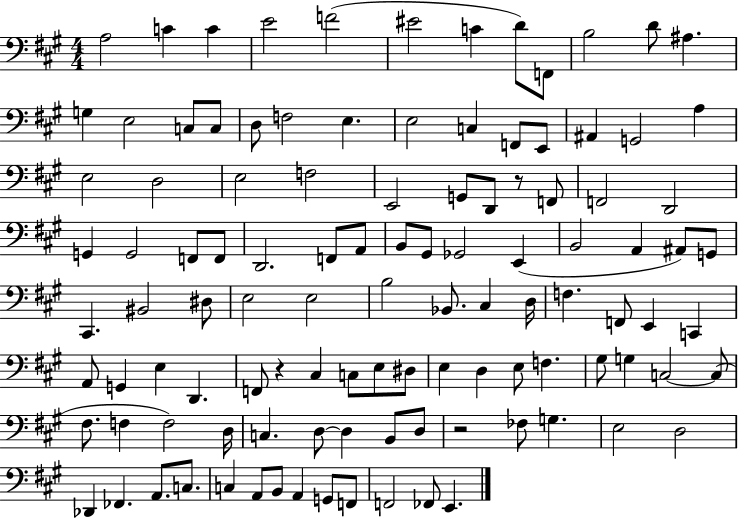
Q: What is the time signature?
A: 4/4